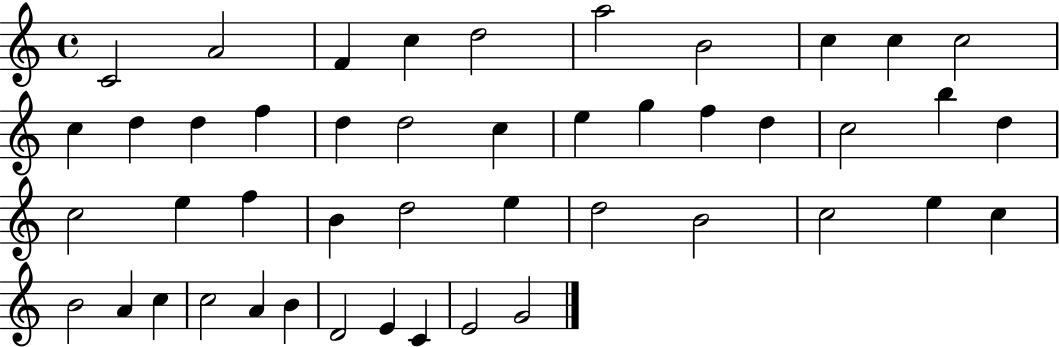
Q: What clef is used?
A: treble